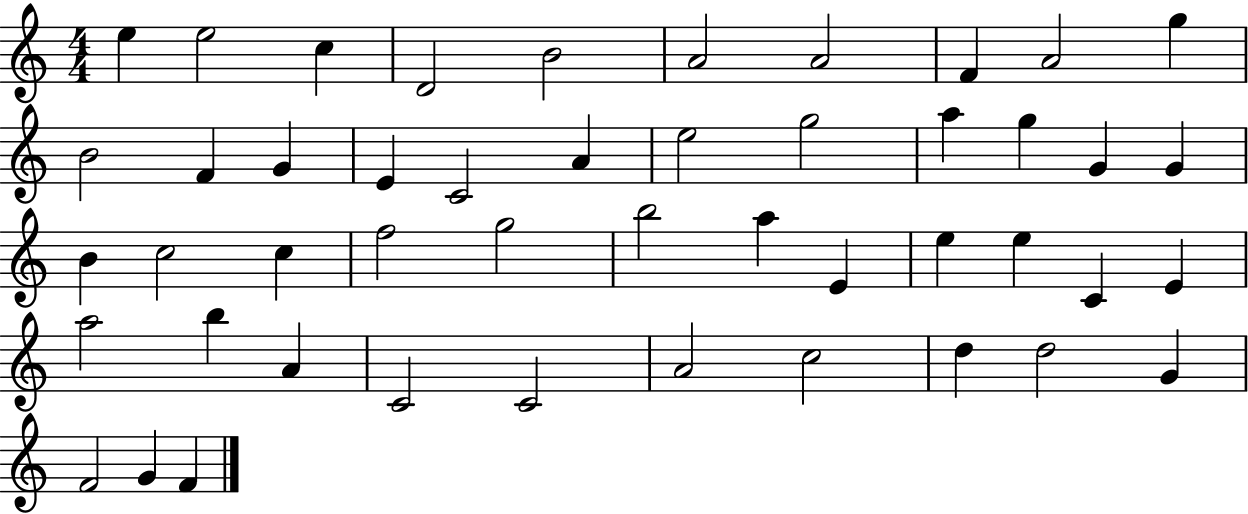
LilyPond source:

{
  \clef treble
  \numericTimeSignature
  \time 4/4
  \key c \major
  e''4 e''2 c''4 | d'2 b'2 | a'2 a'2 | f'4 a'2 g''4 | \break b'2 f'4 g'4 | e'4 c'2 a'4 | e''2 g''2 | a''4 g''4 g'4 g'4 | \break b'4 c''2 c''4 | f''2 g''2 | b''2 a''4 e'4 | e''4 e''4 c'4 e'4 | \break a''2 b''4 a'4 | c'2 c'2 | a'2 c''2 | d''4 d''2 g'4 | \break f'2 g'4 f'4 | \bar "|."
}